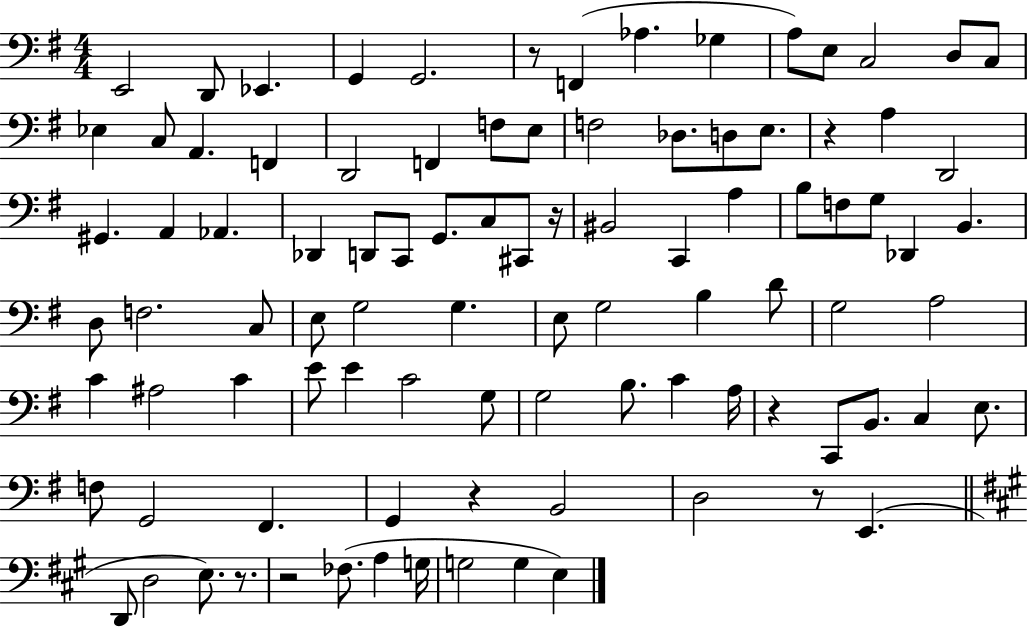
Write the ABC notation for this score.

X:1
T:
M:4/4
L:1/8
K:G clef=bass
E,,4 D,, _E,,3 | G,,2 G,,6 | z (=F,,2 _A,3 _G,2 | A,) E, C,4 D, C, |
_E,2 C, A,,3 =F,,2 | D,,4 =F,,2 =F, E, | =F,4 _D,3/2 =D, E,3/2 | z2 A,2 D,,4 |
^G,,3 A,,2 _A,,3 | _D,,2 =D,, C,, G,,3/2 C, ^C,, z/2 | ^B,,4 C,,2 A,2 | B, =F, G, _D,,2 B,,3 |
D, =F,6 C, | E, G,4 G,3 | E, G,4 B,2 D | G,4 A,4 |
C2 ^A,4 C2 | E E2 C4 G, | G,4 B,3/2 C2 A,/2 | z2 C,, B,,3/2 C,2 E,3/2 |
=F, G,,4 ^F,,3 | G,,2 z2 B,,4 | D,4 z (E,,3 ||
K:A clef=bass
D,, D,4 E,3/2) z3/2 | z4 (_F,3/2 A,2 =G,/2 | =G,4 =G,2 E,2) |]